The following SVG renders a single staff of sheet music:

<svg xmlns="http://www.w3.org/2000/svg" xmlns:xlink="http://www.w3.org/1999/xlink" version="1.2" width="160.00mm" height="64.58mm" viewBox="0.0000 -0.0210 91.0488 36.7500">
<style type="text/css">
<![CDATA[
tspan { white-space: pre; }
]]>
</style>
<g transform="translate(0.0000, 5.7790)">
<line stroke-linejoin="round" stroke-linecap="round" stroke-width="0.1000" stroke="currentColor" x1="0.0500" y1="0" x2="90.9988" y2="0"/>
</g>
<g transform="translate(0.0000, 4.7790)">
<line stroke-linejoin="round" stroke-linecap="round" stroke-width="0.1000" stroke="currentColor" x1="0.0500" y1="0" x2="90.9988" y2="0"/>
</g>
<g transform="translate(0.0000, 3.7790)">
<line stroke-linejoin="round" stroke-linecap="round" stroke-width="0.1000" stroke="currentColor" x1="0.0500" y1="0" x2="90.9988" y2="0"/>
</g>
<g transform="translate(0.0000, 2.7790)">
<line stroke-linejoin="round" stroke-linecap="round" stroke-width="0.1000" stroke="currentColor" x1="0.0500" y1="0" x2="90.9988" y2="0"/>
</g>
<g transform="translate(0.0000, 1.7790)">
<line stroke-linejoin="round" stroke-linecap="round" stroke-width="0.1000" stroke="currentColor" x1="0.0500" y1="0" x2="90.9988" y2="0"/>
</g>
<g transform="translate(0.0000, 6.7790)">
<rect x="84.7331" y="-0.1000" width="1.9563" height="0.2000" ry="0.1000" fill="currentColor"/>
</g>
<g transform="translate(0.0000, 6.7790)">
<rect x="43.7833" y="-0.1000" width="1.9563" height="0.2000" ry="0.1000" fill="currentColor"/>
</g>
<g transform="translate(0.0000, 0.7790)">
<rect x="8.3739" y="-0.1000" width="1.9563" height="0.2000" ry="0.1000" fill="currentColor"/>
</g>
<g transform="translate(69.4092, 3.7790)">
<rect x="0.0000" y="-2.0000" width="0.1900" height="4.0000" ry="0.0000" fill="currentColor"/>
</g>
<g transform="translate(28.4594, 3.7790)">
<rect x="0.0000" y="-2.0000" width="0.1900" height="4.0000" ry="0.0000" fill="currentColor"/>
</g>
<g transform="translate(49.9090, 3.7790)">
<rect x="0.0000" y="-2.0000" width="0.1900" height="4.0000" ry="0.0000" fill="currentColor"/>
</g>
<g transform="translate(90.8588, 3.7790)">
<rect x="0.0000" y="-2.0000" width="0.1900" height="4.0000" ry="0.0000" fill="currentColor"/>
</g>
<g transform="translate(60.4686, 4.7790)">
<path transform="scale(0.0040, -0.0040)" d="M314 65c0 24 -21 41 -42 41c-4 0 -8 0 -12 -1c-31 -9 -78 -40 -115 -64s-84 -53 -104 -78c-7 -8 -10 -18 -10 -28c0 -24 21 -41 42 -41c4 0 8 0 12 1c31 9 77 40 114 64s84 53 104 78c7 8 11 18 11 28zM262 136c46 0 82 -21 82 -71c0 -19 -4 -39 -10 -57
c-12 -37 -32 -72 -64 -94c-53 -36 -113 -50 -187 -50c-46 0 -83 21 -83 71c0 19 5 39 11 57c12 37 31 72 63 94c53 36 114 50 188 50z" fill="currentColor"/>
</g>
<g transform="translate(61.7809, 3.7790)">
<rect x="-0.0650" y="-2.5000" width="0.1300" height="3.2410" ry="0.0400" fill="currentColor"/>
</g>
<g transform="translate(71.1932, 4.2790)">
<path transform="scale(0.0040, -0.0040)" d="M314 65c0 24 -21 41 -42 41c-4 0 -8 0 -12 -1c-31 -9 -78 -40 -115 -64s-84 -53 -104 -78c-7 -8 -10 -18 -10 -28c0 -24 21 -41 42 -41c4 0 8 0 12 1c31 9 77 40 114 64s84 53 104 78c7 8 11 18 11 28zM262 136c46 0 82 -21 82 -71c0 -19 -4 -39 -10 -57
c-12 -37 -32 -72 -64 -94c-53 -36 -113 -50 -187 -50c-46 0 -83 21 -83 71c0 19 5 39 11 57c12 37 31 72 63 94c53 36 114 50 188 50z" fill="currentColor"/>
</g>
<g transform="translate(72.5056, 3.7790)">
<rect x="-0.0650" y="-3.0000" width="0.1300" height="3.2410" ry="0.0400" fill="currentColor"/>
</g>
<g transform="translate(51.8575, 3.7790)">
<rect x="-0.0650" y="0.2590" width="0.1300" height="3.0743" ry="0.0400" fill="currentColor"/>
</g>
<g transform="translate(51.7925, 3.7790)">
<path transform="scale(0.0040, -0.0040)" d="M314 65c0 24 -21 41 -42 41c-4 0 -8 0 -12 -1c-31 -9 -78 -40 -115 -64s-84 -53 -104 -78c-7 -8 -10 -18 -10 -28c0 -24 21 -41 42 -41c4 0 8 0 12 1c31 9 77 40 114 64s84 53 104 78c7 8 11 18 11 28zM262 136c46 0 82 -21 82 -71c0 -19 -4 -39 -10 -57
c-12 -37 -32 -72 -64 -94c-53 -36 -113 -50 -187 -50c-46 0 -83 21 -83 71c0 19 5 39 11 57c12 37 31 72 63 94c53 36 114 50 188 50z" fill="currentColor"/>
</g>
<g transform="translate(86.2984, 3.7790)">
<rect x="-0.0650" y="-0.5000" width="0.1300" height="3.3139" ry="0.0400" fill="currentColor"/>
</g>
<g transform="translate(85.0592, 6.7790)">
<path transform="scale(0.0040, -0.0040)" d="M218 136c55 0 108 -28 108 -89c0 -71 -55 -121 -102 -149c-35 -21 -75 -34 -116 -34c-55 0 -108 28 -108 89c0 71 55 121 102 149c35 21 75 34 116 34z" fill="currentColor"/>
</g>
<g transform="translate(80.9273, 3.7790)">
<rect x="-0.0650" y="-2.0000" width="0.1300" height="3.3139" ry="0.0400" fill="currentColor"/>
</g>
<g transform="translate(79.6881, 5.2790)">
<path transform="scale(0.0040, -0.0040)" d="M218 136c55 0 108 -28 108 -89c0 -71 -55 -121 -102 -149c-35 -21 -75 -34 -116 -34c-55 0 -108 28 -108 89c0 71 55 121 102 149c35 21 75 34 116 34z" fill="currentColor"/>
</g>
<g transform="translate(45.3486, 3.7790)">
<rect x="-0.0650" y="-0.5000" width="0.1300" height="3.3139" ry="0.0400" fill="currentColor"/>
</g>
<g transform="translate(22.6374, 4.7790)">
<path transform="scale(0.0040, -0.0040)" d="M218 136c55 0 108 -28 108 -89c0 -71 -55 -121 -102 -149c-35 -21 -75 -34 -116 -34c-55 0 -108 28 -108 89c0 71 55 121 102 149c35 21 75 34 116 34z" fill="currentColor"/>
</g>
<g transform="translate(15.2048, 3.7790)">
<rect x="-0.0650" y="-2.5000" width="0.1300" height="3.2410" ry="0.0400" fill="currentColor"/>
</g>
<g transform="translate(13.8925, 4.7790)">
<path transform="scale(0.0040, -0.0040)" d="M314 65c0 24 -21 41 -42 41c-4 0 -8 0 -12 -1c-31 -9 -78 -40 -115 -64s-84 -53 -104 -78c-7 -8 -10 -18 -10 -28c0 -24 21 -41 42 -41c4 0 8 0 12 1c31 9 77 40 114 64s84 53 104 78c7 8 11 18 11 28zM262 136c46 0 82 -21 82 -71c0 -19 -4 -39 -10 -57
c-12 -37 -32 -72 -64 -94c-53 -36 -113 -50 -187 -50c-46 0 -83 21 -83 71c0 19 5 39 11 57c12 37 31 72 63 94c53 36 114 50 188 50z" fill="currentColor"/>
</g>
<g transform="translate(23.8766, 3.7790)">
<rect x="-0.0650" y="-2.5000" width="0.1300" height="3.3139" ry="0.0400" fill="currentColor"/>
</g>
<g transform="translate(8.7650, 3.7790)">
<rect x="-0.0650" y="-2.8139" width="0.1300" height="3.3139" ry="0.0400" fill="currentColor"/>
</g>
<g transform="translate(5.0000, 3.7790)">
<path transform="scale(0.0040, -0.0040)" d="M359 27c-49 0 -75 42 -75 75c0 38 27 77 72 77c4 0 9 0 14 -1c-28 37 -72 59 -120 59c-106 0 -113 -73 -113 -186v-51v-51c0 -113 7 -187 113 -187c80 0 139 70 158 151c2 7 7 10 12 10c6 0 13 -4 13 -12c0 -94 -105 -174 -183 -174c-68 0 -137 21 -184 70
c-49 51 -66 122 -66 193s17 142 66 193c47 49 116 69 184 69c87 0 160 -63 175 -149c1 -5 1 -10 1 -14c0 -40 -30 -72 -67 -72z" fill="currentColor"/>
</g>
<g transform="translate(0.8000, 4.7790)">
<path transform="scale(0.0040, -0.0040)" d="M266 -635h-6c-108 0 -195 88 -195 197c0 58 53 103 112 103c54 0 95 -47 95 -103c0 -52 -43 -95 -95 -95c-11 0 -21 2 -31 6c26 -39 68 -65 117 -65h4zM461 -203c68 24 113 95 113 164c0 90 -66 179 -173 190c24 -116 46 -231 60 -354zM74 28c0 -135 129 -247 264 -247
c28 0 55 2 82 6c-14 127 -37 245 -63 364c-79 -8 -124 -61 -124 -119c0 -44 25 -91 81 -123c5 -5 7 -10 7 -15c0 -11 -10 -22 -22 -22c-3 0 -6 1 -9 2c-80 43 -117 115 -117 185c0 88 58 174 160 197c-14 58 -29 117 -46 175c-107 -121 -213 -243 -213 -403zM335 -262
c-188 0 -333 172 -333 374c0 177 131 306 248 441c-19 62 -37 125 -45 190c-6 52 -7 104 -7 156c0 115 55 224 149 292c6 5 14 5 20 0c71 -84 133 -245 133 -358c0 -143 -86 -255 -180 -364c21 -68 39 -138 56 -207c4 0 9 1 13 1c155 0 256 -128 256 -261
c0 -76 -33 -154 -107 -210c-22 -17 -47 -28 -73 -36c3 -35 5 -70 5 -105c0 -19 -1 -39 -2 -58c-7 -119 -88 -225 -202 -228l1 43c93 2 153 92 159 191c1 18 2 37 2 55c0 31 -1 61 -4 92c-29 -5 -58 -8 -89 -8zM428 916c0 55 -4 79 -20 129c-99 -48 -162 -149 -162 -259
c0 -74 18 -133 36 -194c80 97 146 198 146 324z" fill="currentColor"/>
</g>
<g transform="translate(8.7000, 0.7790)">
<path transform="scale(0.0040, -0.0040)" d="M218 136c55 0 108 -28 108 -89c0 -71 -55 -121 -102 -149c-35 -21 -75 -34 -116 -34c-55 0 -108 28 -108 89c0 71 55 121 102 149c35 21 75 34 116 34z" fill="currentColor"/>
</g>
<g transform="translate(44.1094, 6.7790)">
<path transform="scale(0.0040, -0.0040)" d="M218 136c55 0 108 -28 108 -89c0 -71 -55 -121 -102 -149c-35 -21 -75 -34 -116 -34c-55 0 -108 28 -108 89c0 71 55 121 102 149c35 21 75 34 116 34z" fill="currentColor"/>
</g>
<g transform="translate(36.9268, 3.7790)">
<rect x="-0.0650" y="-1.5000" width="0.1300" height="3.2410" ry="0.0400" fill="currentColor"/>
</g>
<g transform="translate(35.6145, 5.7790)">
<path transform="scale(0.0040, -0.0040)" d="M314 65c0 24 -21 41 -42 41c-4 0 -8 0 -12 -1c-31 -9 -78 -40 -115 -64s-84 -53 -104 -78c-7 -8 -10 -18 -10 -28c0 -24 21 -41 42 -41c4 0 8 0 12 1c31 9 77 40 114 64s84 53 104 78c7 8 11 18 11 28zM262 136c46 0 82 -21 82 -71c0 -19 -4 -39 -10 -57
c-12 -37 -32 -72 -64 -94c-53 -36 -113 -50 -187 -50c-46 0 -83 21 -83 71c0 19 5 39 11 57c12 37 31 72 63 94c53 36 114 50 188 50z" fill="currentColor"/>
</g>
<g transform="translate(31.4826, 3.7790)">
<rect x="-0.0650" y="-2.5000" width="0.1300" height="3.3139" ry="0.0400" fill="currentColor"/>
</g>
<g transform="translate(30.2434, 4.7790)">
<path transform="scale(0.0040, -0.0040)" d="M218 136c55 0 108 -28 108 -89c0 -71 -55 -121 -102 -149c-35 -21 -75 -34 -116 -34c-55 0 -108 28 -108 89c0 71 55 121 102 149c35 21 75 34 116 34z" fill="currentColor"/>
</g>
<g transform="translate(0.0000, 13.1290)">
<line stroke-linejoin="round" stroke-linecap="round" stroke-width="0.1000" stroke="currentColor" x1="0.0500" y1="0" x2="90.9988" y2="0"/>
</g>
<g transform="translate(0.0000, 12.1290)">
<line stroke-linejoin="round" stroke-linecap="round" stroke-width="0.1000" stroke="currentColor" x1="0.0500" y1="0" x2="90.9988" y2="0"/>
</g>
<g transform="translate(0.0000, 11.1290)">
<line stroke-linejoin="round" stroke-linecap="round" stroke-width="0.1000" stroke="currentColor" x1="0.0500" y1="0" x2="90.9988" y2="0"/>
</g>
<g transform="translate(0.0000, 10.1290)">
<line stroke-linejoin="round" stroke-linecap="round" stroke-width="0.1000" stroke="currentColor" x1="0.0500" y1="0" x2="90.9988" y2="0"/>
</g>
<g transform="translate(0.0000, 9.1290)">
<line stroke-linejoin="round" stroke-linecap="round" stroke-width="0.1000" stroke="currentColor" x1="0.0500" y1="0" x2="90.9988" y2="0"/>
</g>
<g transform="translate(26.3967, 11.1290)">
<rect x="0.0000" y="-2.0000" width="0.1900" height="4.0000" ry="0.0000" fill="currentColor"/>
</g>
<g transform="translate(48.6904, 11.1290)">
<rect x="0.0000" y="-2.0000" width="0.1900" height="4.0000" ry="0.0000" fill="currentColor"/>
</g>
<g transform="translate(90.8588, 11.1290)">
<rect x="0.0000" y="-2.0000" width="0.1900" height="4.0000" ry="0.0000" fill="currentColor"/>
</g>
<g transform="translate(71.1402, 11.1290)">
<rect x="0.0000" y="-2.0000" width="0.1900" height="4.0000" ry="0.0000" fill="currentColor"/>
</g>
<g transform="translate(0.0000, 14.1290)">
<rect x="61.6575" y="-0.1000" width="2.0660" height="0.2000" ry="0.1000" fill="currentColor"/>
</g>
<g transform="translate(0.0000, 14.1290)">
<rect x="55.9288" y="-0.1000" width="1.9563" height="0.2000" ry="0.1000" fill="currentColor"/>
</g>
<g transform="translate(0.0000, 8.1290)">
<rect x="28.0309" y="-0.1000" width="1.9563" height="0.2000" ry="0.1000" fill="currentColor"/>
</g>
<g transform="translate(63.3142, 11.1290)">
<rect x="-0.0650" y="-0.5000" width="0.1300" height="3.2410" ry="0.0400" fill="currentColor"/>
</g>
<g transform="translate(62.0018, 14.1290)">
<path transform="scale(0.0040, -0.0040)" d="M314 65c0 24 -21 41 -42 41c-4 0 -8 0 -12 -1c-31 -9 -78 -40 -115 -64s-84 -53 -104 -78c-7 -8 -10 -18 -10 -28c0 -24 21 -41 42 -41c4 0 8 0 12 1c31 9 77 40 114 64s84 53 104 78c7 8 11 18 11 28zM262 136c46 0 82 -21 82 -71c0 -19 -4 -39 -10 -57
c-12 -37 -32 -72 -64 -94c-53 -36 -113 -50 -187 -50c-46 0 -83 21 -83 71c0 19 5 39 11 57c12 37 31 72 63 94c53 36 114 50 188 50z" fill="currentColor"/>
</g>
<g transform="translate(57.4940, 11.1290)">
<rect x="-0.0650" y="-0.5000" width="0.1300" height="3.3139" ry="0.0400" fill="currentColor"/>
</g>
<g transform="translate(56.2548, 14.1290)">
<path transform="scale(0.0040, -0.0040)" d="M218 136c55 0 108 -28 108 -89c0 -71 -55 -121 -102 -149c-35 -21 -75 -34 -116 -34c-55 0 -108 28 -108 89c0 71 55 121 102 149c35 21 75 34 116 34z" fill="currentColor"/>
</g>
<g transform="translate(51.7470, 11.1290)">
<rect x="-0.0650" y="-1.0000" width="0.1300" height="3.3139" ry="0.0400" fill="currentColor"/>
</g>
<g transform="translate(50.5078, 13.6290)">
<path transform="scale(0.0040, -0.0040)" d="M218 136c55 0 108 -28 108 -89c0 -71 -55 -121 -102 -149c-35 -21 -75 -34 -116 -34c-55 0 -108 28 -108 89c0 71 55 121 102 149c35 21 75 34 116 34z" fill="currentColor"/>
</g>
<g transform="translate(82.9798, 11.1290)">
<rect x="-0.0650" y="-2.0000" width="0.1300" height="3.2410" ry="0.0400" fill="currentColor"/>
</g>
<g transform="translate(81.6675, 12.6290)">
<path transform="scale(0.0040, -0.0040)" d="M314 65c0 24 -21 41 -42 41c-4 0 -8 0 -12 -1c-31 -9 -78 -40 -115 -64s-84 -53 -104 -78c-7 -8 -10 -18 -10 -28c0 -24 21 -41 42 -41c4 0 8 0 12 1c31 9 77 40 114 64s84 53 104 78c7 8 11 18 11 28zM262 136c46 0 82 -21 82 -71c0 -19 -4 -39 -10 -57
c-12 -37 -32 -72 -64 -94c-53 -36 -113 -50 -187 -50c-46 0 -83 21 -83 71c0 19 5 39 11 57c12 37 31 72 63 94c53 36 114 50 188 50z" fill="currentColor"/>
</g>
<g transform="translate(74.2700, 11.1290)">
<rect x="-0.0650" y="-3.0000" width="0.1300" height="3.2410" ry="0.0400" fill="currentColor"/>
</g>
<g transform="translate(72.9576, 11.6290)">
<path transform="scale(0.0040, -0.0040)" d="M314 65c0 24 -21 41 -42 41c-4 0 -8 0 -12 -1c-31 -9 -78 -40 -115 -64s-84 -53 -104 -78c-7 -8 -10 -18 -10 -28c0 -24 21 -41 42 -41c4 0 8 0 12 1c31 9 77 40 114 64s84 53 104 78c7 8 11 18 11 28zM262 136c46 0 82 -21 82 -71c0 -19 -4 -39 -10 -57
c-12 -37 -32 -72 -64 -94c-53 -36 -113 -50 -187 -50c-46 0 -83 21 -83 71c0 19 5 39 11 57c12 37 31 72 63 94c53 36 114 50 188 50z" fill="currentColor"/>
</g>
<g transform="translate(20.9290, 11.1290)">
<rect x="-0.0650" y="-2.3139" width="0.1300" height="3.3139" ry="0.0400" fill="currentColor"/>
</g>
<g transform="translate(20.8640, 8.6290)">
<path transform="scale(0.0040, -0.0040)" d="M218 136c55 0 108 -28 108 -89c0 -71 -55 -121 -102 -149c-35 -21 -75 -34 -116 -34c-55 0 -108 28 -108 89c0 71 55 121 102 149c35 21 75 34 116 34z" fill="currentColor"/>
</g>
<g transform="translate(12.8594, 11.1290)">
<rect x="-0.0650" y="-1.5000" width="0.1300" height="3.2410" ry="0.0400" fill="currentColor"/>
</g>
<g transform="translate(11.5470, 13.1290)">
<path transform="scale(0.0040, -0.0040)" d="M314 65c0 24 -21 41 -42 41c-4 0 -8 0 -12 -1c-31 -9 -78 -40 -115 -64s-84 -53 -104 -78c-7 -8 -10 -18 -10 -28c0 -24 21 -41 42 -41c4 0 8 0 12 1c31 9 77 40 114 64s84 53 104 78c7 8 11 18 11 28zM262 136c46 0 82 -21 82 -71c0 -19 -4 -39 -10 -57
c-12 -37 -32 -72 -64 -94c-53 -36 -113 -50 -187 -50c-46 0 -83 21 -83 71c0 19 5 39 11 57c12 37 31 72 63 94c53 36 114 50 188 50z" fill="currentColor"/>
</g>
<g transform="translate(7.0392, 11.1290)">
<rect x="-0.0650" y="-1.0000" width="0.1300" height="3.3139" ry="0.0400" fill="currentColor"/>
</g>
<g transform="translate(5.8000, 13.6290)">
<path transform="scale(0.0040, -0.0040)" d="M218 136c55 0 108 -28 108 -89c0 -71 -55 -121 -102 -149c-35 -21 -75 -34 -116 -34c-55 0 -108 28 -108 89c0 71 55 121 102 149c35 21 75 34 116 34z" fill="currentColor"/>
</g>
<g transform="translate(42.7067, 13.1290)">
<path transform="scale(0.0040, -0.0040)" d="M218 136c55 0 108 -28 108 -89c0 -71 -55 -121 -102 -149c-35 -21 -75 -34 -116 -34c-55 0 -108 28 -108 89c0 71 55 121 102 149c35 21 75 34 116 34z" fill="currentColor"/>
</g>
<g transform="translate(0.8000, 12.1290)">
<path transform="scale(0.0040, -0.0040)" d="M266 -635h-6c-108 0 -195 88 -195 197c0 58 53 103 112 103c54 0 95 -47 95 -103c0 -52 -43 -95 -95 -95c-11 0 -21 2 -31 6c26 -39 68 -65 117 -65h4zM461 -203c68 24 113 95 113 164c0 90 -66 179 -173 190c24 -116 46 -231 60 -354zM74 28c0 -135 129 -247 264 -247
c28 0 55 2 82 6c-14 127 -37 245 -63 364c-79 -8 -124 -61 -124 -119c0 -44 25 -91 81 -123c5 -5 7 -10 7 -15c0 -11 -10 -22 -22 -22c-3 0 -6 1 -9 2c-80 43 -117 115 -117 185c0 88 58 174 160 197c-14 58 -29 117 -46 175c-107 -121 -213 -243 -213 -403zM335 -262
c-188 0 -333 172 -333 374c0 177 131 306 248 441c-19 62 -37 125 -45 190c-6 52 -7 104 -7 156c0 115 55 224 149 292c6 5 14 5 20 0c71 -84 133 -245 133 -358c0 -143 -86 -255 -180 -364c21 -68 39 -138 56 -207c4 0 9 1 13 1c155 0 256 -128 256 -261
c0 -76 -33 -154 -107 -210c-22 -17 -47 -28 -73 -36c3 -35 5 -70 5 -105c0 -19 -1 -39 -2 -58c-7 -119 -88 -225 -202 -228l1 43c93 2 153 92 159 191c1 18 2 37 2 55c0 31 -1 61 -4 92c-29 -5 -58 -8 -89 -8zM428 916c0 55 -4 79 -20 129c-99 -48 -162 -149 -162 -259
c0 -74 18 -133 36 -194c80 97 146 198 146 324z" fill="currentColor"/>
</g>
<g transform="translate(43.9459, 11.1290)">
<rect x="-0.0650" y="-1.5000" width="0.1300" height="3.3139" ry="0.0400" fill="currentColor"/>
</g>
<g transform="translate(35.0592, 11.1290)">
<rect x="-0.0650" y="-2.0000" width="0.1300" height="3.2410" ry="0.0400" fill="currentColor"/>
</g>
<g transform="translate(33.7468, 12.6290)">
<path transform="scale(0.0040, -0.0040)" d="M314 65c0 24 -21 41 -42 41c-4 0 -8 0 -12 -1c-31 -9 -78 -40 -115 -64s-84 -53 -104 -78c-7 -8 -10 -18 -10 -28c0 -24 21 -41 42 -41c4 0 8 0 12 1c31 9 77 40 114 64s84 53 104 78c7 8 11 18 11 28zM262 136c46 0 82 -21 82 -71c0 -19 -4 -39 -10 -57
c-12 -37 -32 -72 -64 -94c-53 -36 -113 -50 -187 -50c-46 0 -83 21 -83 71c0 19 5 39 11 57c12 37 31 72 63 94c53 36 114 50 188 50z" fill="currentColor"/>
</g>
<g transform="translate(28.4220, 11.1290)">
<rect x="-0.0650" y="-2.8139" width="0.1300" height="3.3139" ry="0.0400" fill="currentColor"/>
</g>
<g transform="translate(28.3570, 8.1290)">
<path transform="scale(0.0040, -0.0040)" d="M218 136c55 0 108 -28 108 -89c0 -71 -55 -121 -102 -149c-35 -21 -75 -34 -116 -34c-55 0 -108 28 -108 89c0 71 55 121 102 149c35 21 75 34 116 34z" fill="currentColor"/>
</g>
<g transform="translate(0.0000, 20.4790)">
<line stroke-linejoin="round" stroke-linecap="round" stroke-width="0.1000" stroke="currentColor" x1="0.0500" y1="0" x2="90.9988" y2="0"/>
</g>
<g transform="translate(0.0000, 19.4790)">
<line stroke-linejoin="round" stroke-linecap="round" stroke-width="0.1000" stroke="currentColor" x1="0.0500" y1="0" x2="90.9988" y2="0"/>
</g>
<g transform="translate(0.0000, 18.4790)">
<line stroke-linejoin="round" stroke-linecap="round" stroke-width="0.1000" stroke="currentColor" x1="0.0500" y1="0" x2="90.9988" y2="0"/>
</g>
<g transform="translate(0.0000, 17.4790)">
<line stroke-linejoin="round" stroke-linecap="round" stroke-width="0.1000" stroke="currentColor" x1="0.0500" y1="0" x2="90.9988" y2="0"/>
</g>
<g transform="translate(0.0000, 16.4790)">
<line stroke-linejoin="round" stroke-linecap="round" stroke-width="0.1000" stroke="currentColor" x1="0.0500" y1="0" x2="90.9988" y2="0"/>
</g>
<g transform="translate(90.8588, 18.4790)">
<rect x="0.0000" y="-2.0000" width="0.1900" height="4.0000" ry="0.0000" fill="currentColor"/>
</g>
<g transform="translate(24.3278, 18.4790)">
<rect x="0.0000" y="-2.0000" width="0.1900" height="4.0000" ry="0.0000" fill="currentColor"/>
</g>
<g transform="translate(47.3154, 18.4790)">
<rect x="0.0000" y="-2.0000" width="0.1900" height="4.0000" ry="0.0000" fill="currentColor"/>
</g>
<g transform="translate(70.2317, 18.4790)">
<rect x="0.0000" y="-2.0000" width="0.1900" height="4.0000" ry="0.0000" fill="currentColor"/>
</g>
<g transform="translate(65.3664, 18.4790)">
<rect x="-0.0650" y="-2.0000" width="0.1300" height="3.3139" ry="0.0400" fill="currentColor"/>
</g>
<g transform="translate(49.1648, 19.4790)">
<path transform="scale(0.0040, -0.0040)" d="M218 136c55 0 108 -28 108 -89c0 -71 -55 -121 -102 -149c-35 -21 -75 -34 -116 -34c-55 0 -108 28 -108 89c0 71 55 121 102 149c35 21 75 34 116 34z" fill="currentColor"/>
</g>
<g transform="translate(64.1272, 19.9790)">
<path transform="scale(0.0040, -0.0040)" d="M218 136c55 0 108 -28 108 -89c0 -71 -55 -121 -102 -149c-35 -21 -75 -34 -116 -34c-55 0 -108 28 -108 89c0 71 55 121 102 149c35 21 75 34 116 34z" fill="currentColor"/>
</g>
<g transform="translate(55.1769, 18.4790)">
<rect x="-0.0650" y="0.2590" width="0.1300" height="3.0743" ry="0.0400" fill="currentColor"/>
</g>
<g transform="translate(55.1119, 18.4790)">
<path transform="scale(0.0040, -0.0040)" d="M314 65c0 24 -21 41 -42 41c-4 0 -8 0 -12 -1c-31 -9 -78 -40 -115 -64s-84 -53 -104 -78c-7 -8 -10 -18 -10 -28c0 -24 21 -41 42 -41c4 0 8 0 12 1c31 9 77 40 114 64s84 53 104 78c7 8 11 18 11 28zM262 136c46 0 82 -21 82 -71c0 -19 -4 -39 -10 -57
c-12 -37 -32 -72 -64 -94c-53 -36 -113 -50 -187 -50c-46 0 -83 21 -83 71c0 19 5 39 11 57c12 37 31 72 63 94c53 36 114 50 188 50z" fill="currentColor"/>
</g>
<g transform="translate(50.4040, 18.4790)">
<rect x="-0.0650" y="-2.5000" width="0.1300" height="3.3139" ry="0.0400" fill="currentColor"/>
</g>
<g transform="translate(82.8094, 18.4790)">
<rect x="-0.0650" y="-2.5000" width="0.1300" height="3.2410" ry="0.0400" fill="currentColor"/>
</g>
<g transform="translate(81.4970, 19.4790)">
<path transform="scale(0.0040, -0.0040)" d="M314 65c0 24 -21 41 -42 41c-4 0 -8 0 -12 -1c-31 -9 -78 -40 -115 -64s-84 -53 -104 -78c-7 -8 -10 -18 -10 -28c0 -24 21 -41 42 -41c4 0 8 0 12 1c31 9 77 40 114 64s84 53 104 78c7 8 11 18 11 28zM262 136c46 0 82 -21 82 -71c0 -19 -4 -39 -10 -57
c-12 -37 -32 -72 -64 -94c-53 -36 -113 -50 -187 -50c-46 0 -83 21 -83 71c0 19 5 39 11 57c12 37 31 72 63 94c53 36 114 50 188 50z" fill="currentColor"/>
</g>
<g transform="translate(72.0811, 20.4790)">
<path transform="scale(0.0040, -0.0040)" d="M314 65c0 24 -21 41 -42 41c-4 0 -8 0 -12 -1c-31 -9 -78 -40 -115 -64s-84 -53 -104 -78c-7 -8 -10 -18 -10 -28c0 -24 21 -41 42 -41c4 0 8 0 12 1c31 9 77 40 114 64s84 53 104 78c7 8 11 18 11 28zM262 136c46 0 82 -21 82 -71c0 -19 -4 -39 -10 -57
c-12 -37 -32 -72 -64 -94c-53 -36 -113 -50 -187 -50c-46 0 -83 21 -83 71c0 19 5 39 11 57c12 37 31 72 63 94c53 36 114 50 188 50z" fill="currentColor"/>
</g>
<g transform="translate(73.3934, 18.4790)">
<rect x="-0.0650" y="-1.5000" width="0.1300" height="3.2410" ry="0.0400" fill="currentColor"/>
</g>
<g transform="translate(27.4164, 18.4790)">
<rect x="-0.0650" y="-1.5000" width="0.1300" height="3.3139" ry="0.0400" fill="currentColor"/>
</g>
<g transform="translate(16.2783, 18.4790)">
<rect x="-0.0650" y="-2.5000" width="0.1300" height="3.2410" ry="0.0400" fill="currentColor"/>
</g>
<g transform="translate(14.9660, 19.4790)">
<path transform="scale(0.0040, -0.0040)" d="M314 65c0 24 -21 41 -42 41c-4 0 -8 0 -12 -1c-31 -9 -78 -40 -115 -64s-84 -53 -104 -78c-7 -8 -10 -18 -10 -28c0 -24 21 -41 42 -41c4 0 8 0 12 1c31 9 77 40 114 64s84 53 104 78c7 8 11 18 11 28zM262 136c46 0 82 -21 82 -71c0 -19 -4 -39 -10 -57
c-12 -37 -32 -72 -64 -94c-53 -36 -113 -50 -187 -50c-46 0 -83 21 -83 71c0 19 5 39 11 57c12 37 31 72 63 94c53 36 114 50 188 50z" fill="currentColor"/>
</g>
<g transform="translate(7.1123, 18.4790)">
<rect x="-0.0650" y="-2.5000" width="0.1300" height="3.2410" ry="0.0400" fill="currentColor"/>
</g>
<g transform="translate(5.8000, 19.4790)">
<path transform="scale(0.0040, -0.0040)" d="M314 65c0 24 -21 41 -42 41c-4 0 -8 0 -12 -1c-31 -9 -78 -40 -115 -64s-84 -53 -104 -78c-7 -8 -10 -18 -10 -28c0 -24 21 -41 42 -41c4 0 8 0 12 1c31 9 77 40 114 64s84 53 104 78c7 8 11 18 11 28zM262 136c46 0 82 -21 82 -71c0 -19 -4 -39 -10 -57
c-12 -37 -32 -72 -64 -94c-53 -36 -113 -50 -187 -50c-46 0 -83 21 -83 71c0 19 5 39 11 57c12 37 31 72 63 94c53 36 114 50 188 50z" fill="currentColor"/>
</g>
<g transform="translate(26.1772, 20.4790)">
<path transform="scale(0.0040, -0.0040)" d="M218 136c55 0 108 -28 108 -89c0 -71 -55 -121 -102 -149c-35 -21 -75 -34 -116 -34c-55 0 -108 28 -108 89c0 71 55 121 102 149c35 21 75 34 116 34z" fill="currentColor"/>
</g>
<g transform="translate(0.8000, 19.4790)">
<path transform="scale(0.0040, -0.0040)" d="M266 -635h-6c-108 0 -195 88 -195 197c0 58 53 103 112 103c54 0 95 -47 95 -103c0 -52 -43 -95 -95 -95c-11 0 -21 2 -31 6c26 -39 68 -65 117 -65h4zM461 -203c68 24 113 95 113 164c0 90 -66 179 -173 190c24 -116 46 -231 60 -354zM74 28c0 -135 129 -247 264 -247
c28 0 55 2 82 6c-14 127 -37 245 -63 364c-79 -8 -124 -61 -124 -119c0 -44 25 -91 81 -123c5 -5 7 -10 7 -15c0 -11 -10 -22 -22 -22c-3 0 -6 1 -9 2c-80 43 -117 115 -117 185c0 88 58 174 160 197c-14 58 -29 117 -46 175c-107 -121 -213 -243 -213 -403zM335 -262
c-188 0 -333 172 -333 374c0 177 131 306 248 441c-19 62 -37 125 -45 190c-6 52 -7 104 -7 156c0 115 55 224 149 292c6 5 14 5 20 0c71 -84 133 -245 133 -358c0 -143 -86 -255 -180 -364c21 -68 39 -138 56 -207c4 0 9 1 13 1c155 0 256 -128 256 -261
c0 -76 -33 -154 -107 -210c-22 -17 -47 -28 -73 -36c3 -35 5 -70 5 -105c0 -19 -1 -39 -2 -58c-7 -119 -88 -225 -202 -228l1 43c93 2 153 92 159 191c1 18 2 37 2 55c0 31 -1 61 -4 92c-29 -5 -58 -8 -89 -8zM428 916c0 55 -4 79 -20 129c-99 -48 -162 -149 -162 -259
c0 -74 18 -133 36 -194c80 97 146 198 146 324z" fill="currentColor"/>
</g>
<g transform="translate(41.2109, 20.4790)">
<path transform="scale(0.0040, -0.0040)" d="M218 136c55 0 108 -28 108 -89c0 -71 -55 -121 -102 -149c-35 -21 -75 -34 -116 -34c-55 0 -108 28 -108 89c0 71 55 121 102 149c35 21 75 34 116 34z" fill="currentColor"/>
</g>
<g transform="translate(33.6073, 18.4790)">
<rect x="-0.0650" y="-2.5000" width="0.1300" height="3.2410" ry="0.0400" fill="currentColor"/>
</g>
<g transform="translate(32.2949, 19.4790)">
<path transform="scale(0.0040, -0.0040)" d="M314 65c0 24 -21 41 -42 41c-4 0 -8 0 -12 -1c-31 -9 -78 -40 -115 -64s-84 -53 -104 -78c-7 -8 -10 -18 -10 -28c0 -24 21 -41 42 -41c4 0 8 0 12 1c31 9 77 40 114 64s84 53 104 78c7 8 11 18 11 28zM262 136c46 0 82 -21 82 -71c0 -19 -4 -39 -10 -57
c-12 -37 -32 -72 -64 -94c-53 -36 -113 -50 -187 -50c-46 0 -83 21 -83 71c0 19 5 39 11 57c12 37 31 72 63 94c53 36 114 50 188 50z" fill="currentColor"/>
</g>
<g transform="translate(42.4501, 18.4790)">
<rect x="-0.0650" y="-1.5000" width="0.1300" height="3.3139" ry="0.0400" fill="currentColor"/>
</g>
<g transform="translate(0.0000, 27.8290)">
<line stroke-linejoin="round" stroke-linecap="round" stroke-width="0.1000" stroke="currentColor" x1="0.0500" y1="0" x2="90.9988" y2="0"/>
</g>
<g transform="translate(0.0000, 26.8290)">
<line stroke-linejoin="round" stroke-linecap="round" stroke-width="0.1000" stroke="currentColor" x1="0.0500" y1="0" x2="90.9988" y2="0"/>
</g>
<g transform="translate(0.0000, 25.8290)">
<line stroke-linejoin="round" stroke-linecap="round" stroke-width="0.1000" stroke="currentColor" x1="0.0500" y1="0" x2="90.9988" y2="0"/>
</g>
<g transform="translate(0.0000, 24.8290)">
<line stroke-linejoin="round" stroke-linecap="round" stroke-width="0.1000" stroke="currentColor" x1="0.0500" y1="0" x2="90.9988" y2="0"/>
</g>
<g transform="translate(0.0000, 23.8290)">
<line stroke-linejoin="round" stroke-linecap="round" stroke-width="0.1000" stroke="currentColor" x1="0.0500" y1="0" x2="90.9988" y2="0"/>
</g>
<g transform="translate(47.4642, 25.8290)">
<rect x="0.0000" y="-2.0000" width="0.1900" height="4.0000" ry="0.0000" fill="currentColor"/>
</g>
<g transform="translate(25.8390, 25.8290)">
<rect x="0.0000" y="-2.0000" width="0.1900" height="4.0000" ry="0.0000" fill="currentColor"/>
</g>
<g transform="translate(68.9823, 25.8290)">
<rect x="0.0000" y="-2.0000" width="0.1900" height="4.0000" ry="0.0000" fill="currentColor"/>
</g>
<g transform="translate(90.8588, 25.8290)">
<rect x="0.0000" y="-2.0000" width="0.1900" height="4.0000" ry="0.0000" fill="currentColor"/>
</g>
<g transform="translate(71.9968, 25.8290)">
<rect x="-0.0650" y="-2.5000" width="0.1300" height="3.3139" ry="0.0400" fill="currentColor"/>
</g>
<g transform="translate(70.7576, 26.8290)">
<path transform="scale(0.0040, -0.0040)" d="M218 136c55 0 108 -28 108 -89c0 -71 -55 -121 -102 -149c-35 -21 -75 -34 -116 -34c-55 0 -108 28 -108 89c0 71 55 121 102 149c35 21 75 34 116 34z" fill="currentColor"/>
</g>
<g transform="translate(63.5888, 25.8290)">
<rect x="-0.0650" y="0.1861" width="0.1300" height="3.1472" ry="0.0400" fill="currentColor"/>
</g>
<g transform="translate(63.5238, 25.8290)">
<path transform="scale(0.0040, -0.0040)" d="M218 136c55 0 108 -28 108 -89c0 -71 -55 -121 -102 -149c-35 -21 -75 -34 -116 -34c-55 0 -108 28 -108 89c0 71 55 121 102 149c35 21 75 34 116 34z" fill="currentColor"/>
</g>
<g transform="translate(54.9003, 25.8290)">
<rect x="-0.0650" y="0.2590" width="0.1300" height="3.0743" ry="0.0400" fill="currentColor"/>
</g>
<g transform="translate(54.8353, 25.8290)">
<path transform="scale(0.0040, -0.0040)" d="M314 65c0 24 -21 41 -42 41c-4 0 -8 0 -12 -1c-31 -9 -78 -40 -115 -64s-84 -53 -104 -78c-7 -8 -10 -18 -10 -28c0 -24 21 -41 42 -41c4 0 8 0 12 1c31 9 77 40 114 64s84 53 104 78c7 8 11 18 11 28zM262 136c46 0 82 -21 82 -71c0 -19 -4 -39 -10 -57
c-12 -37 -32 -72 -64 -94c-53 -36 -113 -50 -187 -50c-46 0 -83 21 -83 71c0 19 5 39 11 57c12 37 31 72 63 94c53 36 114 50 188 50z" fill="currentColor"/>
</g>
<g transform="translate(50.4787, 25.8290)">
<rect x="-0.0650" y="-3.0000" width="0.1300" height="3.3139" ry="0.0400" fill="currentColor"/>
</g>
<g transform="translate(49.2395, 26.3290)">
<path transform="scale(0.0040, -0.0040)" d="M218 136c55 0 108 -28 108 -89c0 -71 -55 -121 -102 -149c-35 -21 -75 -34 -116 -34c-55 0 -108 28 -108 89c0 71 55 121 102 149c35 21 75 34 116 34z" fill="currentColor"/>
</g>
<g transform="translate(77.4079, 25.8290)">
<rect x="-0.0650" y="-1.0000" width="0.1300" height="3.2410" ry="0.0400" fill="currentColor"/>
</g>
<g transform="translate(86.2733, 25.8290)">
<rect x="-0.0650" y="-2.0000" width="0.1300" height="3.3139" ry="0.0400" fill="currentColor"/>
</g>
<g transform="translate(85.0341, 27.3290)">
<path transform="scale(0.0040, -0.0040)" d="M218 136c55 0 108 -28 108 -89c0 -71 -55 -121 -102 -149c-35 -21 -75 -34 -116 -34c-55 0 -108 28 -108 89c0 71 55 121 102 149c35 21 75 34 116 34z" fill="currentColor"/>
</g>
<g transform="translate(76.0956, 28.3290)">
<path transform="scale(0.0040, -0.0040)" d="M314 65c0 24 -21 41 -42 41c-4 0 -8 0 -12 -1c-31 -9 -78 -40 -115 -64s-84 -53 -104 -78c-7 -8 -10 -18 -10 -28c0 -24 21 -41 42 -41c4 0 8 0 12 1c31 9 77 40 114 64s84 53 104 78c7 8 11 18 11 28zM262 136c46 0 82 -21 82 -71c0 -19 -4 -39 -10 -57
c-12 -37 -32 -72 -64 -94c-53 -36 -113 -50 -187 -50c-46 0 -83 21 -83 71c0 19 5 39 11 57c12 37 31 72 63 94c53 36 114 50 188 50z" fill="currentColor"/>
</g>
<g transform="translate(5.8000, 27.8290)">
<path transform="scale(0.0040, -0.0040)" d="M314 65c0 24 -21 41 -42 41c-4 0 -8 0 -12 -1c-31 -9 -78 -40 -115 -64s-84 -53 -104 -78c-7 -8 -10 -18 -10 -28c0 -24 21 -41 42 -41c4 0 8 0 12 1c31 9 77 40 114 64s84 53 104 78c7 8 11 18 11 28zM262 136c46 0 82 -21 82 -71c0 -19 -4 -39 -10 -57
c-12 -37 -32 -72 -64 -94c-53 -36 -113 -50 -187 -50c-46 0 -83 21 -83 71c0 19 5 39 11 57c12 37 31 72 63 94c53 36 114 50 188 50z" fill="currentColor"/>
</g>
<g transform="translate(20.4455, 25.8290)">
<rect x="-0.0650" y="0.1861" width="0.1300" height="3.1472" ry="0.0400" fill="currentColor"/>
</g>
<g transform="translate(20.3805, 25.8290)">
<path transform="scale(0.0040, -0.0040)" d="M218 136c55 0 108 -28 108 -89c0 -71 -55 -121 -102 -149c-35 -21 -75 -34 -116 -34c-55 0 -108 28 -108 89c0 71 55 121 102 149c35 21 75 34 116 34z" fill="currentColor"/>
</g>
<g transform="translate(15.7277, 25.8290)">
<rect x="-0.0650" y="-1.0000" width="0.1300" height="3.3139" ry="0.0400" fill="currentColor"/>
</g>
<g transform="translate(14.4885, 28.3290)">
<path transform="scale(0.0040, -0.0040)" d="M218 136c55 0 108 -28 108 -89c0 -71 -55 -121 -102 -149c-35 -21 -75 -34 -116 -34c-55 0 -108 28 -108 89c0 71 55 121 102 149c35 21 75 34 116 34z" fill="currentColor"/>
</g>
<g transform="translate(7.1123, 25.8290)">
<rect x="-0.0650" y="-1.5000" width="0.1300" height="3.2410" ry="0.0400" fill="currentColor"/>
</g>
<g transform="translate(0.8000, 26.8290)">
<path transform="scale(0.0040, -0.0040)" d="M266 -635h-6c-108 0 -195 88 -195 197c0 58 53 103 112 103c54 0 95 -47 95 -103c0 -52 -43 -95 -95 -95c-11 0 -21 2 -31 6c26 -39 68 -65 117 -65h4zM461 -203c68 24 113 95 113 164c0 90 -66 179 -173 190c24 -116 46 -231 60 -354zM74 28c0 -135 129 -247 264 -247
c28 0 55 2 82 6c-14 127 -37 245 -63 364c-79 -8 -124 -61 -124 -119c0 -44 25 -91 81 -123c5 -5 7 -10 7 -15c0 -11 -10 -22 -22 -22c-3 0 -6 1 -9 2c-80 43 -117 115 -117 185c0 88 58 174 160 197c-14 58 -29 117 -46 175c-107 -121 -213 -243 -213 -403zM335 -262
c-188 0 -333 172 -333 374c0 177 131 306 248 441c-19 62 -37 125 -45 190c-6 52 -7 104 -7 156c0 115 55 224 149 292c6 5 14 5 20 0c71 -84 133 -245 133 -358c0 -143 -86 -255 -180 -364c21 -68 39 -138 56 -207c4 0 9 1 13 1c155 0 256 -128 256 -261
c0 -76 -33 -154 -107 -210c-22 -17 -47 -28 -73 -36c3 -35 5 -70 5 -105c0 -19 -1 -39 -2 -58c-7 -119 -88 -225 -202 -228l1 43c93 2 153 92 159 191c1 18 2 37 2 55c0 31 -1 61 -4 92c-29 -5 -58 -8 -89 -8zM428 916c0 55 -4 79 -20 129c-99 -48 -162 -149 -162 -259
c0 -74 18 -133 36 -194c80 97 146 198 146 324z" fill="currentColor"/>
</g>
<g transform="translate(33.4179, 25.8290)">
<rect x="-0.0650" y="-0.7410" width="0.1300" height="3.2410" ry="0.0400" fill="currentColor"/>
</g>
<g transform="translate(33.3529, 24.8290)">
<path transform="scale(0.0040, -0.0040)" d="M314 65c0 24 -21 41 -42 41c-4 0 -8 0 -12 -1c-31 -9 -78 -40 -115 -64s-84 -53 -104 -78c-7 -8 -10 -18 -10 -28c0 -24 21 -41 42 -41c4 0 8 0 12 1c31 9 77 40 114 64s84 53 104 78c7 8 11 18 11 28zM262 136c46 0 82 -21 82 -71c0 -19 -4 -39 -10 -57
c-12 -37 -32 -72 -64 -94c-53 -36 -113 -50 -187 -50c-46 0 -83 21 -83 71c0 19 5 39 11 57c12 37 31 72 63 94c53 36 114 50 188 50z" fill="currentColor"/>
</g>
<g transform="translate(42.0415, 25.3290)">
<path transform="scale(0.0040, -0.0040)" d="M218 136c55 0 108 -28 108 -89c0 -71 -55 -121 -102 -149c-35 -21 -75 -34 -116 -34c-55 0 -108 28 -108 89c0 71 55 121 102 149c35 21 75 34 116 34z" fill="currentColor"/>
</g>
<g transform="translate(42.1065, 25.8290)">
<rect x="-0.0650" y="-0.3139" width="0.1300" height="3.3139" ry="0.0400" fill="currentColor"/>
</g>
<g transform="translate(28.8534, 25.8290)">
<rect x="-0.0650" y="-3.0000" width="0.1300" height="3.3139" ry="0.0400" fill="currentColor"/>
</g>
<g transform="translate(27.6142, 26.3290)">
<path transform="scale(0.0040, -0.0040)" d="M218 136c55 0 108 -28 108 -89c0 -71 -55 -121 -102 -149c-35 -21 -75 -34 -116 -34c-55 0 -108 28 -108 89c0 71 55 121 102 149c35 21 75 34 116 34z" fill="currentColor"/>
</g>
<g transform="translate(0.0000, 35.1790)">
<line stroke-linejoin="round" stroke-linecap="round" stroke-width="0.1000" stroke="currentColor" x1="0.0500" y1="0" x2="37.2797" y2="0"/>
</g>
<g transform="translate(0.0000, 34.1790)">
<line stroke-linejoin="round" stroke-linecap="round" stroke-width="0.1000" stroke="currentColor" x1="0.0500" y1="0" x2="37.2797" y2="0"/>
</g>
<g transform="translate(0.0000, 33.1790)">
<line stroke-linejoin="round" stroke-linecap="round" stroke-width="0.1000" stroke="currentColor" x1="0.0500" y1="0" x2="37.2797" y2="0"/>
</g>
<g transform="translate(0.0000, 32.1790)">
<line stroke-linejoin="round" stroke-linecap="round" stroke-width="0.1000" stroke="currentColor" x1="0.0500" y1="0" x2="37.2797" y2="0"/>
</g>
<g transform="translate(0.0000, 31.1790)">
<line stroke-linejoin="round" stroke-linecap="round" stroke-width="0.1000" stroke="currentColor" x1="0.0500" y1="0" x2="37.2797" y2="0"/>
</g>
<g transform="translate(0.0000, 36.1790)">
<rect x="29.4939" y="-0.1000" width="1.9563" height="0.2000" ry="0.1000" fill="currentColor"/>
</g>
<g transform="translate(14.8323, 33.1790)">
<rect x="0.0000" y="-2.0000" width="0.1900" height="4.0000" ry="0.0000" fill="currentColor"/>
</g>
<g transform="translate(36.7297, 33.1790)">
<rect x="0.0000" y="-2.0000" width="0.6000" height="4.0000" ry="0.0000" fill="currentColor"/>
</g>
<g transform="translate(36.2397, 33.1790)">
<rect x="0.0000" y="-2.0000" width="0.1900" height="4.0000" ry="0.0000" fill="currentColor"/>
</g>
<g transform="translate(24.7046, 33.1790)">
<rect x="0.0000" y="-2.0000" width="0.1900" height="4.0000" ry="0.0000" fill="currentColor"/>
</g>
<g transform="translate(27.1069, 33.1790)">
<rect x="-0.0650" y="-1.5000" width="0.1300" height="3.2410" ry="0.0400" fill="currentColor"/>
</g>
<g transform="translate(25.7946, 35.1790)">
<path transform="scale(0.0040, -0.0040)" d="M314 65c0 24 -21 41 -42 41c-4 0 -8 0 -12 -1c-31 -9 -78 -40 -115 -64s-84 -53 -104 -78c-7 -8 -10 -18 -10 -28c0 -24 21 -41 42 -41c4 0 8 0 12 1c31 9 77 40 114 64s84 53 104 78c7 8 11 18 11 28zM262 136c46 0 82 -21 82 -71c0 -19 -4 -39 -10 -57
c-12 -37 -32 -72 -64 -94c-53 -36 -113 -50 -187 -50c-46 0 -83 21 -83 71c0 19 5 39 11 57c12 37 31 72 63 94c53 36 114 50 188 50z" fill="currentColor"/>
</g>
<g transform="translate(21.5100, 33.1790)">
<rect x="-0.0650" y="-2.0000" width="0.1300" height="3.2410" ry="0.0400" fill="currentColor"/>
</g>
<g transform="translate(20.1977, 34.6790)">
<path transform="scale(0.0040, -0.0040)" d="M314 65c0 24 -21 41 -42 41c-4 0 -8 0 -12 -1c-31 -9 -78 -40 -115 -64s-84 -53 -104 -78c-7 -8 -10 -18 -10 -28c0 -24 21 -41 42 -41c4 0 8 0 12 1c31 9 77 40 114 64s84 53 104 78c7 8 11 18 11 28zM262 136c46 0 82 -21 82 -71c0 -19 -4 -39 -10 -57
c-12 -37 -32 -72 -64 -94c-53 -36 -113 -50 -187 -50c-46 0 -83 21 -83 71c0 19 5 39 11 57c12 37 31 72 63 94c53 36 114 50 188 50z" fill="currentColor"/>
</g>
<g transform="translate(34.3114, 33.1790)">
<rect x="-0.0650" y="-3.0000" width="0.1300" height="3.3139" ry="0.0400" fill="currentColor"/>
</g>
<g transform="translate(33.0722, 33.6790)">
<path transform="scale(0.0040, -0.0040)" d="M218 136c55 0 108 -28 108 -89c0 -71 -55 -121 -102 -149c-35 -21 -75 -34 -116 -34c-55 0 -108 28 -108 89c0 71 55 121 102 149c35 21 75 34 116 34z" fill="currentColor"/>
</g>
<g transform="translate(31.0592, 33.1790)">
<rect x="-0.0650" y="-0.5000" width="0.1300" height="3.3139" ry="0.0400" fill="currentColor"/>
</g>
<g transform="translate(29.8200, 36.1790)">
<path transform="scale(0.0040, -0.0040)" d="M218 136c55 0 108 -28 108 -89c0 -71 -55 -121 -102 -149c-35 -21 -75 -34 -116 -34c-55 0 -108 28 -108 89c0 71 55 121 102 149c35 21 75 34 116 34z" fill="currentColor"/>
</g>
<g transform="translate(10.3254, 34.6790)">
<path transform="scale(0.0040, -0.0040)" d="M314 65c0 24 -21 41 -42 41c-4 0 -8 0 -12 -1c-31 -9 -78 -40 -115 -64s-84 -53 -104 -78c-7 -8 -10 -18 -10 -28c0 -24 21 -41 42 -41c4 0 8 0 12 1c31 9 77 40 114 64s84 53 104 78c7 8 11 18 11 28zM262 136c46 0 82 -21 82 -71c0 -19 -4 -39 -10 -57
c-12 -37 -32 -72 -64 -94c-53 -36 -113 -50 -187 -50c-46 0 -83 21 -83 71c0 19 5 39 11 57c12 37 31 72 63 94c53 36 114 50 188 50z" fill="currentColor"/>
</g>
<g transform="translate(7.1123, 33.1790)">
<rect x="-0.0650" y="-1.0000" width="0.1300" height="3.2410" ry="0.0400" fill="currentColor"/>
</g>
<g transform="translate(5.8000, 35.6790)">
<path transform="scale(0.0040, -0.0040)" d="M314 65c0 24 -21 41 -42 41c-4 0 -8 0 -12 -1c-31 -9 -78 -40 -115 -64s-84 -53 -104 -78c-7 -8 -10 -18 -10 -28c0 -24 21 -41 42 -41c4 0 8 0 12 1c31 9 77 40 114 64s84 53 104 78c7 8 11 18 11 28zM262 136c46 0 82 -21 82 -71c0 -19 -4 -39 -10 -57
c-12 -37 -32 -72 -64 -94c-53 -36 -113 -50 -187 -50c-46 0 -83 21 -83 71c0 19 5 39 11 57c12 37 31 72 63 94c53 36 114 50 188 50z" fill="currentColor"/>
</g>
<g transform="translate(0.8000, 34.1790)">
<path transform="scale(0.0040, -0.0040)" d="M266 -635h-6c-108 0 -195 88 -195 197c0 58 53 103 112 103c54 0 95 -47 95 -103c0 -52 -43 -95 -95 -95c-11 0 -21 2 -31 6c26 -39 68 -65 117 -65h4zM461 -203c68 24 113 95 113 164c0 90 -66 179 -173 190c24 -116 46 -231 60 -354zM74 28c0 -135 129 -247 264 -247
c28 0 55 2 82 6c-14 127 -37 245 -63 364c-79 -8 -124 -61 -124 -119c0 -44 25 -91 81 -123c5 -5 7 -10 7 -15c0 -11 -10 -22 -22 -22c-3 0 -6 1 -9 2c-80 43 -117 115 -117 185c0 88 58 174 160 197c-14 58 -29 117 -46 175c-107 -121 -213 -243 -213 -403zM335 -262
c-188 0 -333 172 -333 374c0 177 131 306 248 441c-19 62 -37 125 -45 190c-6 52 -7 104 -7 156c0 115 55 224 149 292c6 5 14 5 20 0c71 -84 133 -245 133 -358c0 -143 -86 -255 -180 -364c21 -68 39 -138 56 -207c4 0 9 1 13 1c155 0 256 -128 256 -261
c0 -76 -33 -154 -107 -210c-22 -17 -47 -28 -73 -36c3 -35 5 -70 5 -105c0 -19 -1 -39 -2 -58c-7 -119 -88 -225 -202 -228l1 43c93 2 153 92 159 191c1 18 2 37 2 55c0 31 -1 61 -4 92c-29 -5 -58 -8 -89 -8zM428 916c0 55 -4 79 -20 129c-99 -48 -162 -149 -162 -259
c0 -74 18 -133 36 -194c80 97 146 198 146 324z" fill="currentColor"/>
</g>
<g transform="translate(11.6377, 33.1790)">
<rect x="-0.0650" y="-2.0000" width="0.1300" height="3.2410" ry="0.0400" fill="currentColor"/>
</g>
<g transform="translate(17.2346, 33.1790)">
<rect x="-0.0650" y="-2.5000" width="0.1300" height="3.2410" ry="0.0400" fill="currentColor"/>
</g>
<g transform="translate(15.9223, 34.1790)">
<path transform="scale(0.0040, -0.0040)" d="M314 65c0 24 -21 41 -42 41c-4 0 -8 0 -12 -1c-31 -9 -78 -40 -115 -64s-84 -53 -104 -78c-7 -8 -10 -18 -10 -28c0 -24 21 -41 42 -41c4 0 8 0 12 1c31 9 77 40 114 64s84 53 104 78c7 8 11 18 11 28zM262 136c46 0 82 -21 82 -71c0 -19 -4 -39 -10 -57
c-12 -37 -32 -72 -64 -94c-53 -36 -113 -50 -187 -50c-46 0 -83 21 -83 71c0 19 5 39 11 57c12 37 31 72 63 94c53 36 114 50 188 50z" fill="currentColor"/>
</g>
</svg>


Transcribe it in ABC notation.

X:1
T:
M:C
L:1/8
K:C
a2 G4 G2 | G2 E4 C2 | B4 G4 | A4 F2 C2 |
D2 E4 g2 | a2 F4 E2 | D2 C2 C4 | A4 F4 |
G4 G4 | E2 G4 E2 | G2 B4 F2 | E4 G4 |
E4 D2 B2 | A2 d4 c2 | A2 B4 B2 | G2 D4 F2 |
D4 F4 | G4 F4 | E4 C2 A2 |]